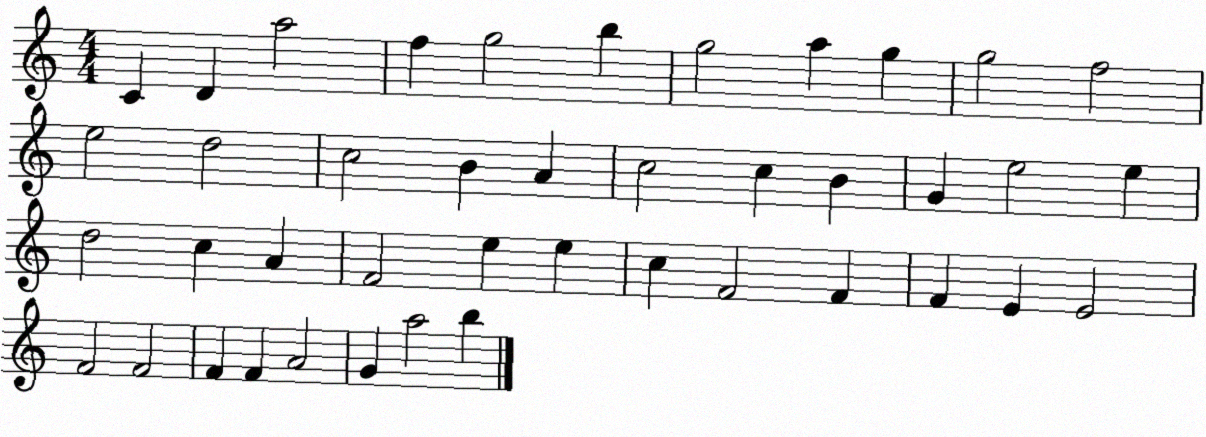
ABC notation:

X:1
T:
M:4/4
L:1/8
K:C
C2 D2 a4 | f2 g4 b2 | g4 a2 g2 | g4 f4 |
e4 d4 | c4 B2 A2 | c4 c2 B2 | G2 e4 e2 |
d4 c2 A2 | F4 e2 e2 | c2 F4 F2 | F2 E2 E4 |
F4 F4 | F2 F2 A4 | G2 a4 b2 |]